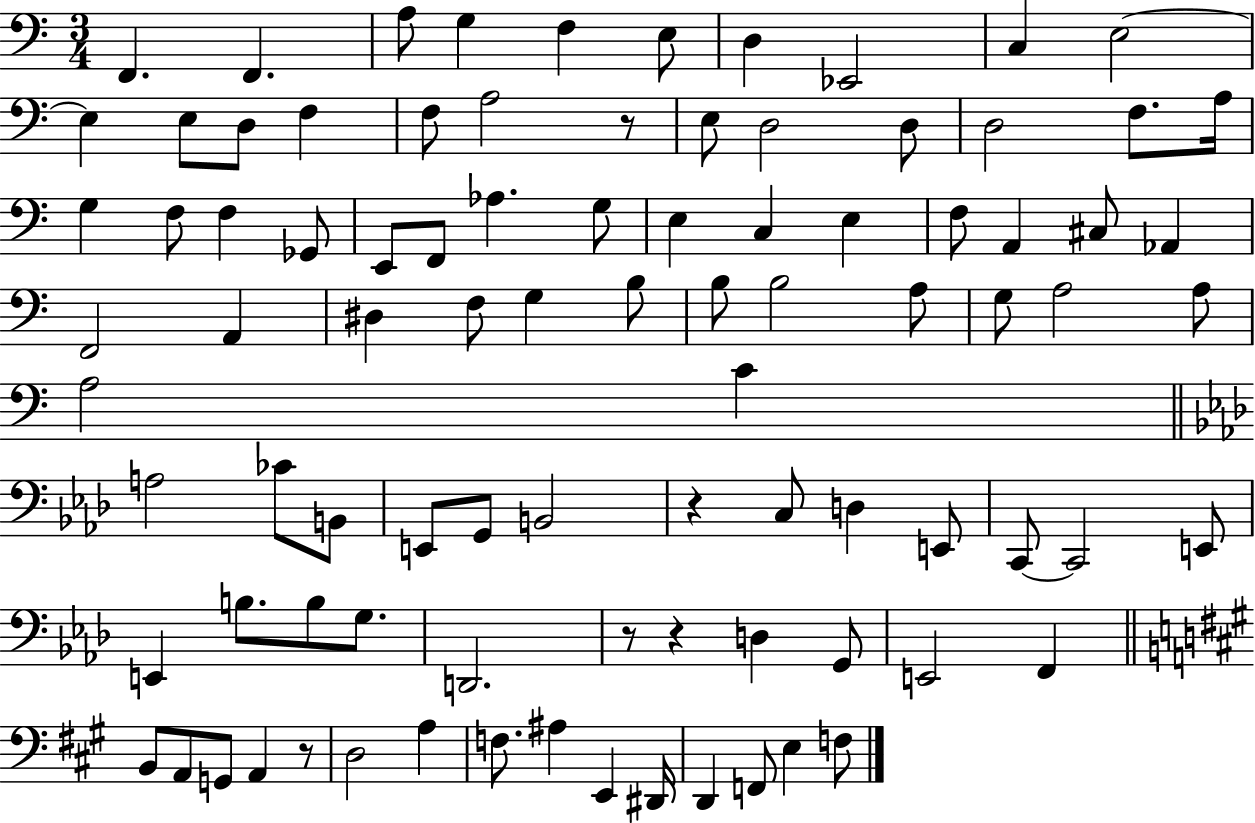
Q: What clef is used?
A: bass